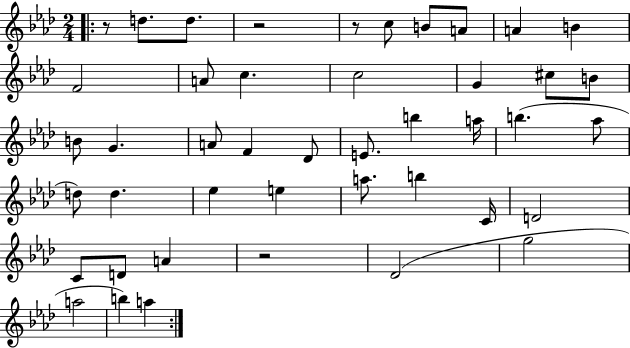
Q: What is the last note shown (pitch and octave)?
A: A5